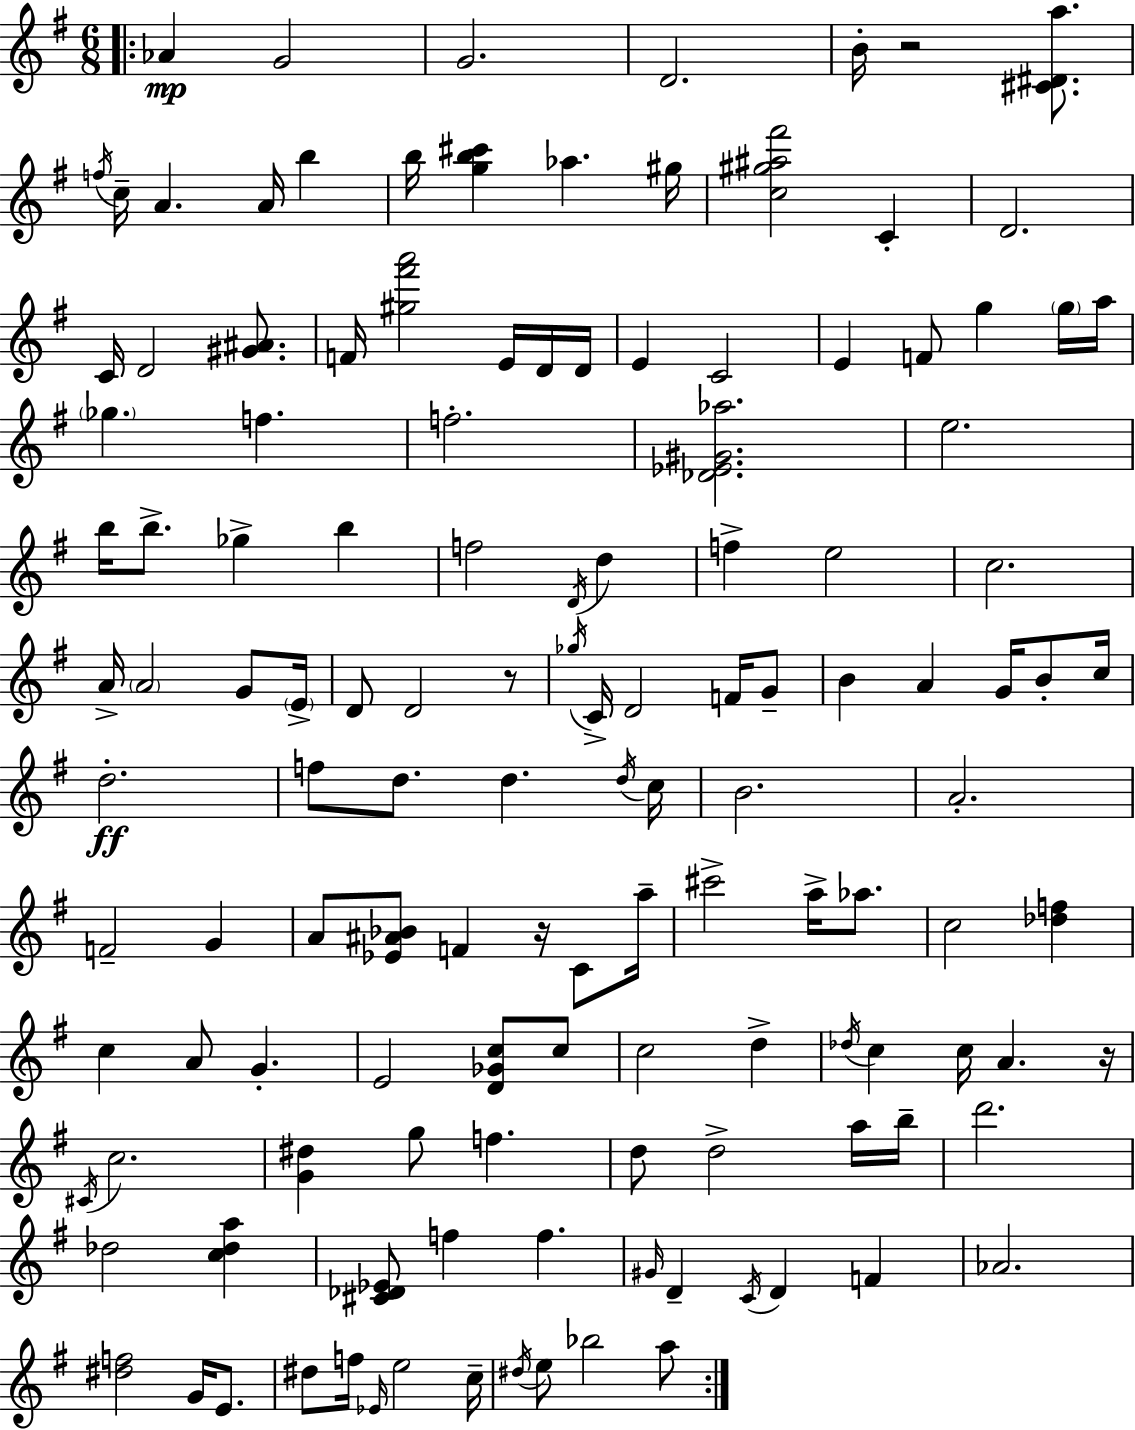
X:1
T:
M:6/8
L:1/8
K:Em
|: !mp!_A2 G4 | G6 | D6 | .B/2 z4 [^C^Da]3/2 |
{/=f/2} !tenuto!c/2 A3 A/2 b2 | b/2 [gb^c']2 _a3 ^g/2 | [c^g^af']4 .C2 | D6 |
C/2 D4 [^G^A]3/2 | =F/2 [^g^f'a']4 E/2 D/2 D/2 | E2 C4 | E2 =F g2 g/2 a/2 |
_g3 =f3 | .=f6 | [_D_E^G_a]6 | e6 |
b/2 !accent!b3/2 !accent!_g2 b2 | =f4 {/D/2} d2 | !accent!=f2 e4 | c6 |
!accent!A/2 A4 G !accent!E/2 | D D4 z | {/_g/2} !accent!C/2 D4 =F/2 !tenuto!=G | B2 A2 G/2 .B c/2 |
!ff!.d6 | =f d3/2 d3 {/d/2} c/2 | B6 | .A6 |
!tenuto!=F4 G2 | A [_E^A_B] =F2 z/2 C !tenuto!=a/2 | !accent!^c'4 !accent!a/2 _a3/2 | c4 [_d=f]2 |
c2 A .G3 | E4 [D_Gc] c | c4 !accent!d2 | {/_d/2} c2 c/2 A3 z/2 |
{/^C/2} =c6 | [G^d]2 g =f3 | d !accent!d4 a/2 !tenuto!b/2 | d'6 |
_d4 [c_da]2 | [^C_D_E] =f2 =f3 | {^G/2} !tenuto!D2 {/C/2} D2 =F2 | _A6 |
[^d=f]4 G/2 E3/2 | ^d =f/2 {_E/2} =e4 !tenuto!c/2 | {/^d/2} e _b4 a :|